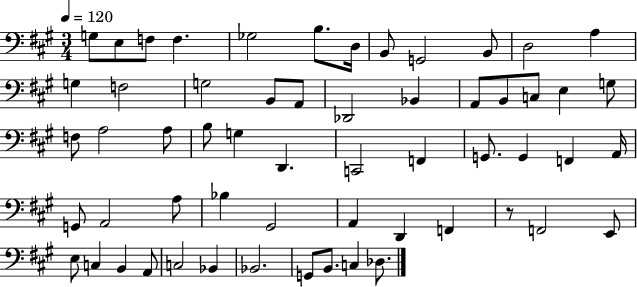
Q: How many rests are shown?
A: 1